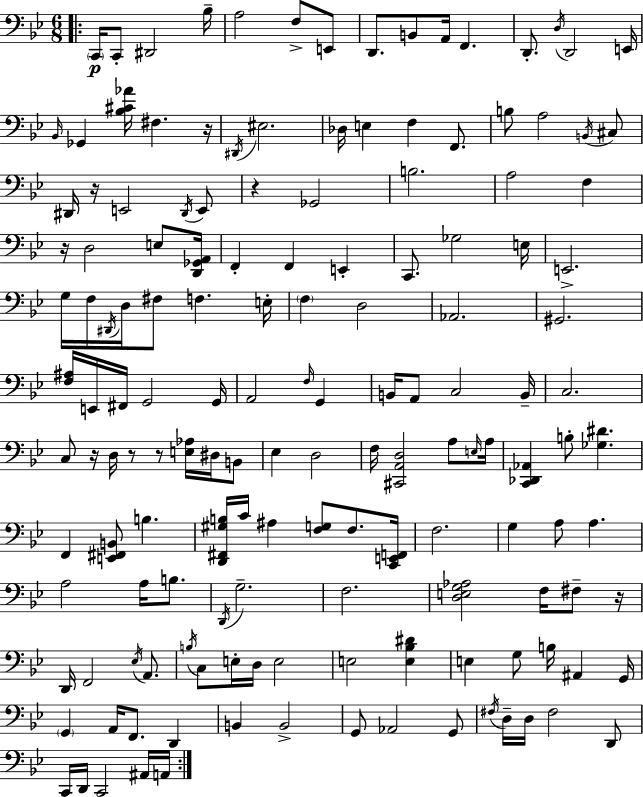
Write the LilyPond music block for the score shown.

{
  \clef bass
  \numericTimeSignature
  \time 6/8
  \key g \minor
  \repeat volta 2 { \bar ".|:" \parenthesize c,16\p c,8-. dis,2 bes16-- | a2 f8-> e,8 | d,8. b,8 a,16 f,4. | d,8.-. \acciaccatura { d16 } d,2 e,16 | \break \grace { bes,16 } ges,4 <bes cis' aes'>16 fis4. r16 | \acciaccatura { dis,16 } eis2. | des16 e4 f4 f,8. | b8 a2 \acciaccatura { b,16 } cis8 | \break dis,16 r16 e,2 \acciaccatura { dis,16 } e,8 | r4 ges,2 | b2. | a2 f4 | \break r16 d2 e8 <d, ges, a,>16 | f,4-. f,4 e,4-. | c,8. ges2 e16 | e,2.-> | \break g16 f16 \acciaccatura { dis,16 } d16 fis8 f4. e16-. | \parenthesize f4 d2 | aes,2. | gis,2. | \break <f ais>16 e,16 fis,16 g,2 g,16 | a,2 \grace { f16 } g,4 | b,16 a,8 c2 b,16-- | c2. | \break c8 r16 d16 r8 r8 <e aes>16 dis16 b,8 | ees4 d2 | f16 <cis, a, d>2 a8 \grace { e16 } a16 | <c, des, aes,>4 b8-. <ges dis'>4. | \break f,4 <e, fis, b,>8 b4. | <d, fis, gis b>16 c'16 ais4 <f g>8 f8. <c, e, f,>16 | f2. | g4 a8 a4. | \break a2 a16 b8. | \acciaccatura { d,16 } g2.-- | f2. | <d e g aes>2 f16 fis8-- r16 | \break d,16 f,2 \acciaccatura { ees16 } a,8. | \acciaccatura { b16 } c8 e16-. d16 e2 | e2 <e bes dis'>4 | e4 g8 b16 ais,4 g,16 | \break \parenthesize g,4 a,16 f,8. d,4 | b,4 b,2-> | g,8 aes,2 g,8 | \acciaccatura { fis16 } d16-- d16 fis2 d,8 | \break c,16 d,16 c,2 ais,16 a,16 | }
}